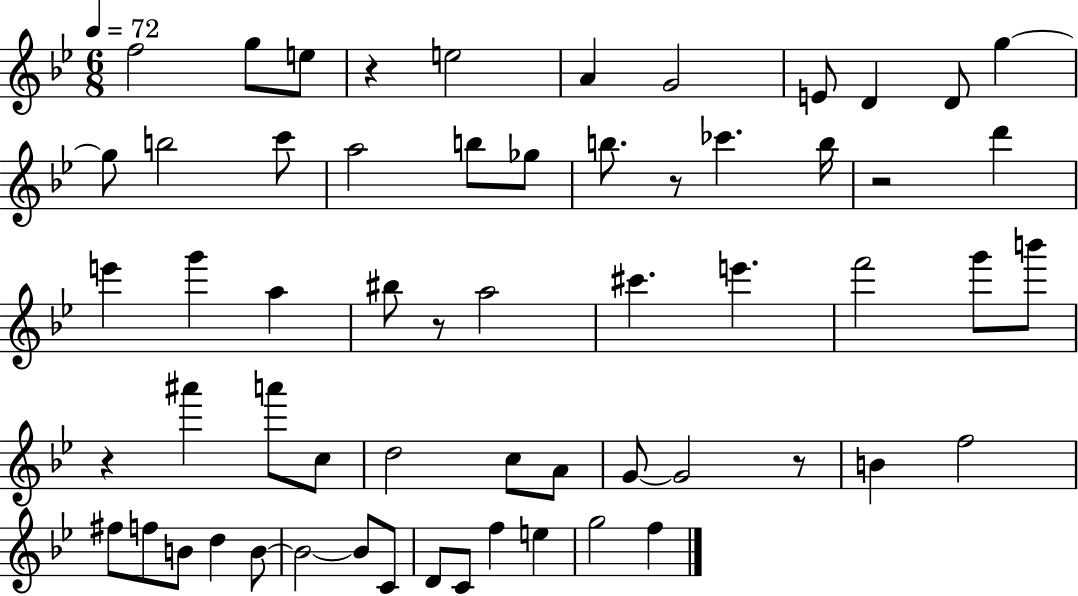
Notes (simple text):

F5/h G5/e E5/e R/q E5/h A4/q G4/h E4/e D4/q D4/e G5/q G5/e B5/h C6/e A5/h B5/e Gb5/e B5/e. R/e Cb6/q. B5/s R/h D6/q E6/q G6/q A5/q B#5/e R/e A5/h C#6/q. E6/q. F6/h G6/e B6/e R/q A#6/q A6/e C5/e D5/h C5/e A4/e G4/e G4/h R/e B4/q F5/h F#5/e F5/e B4/e D5/q B4/e B4/h B4/e C4/e D4/e C4/e F5/q E5/q G5/h F5/q